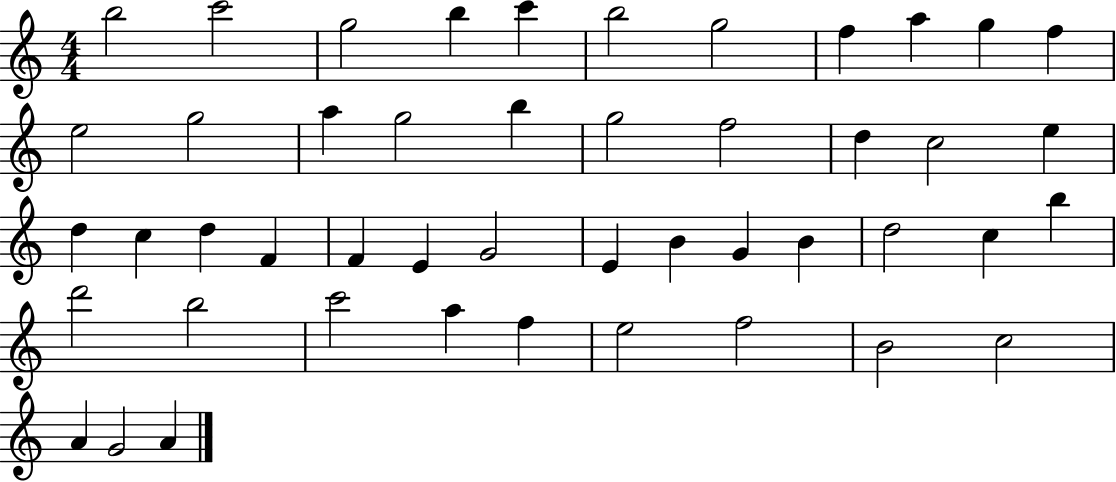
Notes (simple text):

B5/h C6/h G5/h B5/q C6/q B5/h G5/h F5/q A5/q G5/q F5/q E5/h G5/h A5/q G5/h B5/q G5/h F5/h D5/q C5/h E5/q D5/q C5/q D5/q F4/q F4/q E4/q G4/h E4/q B4/q G4/q B4/q D5/h C5/q B5/q D6/h B5/h C6/h A5/q F5/q E5/h F5/h B4/h C5/h A4/q G4/h A4/q